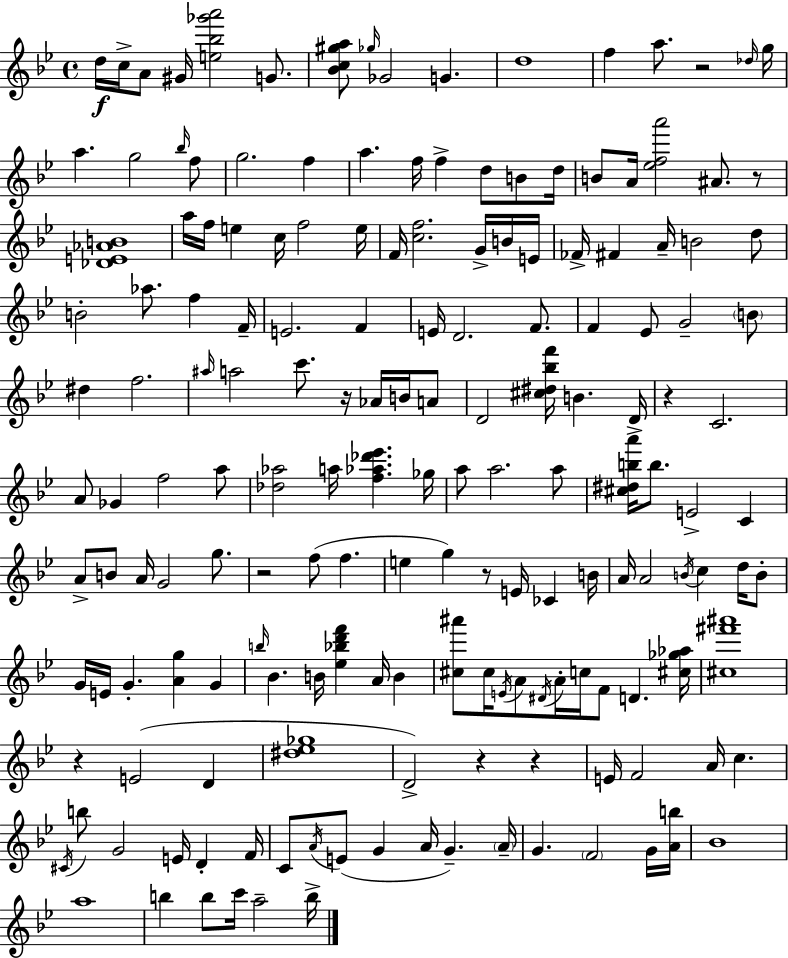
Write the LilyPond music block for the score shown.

{
  \clef treble
  \time 4/4
  \defaultTimeSignature
  \key g \minor
  d''16\f c''16-> a'8 gis'16 <e'' bes'' ges''' a'''>2 g'8. | <bes' c'' gis'' a''>8 \grace { ges''16 } ges'2 g'4. | d''1 | f''4 a''8. r2 \grace { des''16 } g''16 | \break a''4. g''2 \grace { bes''16 } f''8 | g''2. f''4 | a''4. f''16 f''4-> d''8 b'8 d''16 | b'8 a'16 <ees'' f'' a'''>2 ais'8. r8 | \break <des' e' aes' b'>1 | a''16 f''16 e''4 c''16 f''2 e''16 | f'16 <c'' f''>2. g'16-> b'16 e'16 | fes'16-> fis'4 a'16-- b'2 d''8 | \break b'2-. aes''8. f''4 f'16-- | e'2. f'4 | e'16 d'2. f'8. | f'4 ees'8 g'2-- \parenthesize b'8 | \break dis''4 f''2. | \grace { ais''16 } a''2 c'''8. r16 aes'16 b'16 a'8 | d'2 <cis'' dis'' bes'' f'''>16 b'4. d'16-> | r4 c'2. | \break a'8 ges'4 f''2 a''8 | <des'' aes''>2 a''16 <f'' aes'' des''' ees'''>4. ges''16 | a''8 a''2. a''8 | <cis'' dis'' b'' a'''>16 b''8. e'2-> c'4 | \break a'8-> b'8 a'16 g'2 g''8. | r2 f''8( f''4. | e''4 g''4) r8 e'16 ces'4 b'16 | a'16 a'2 \acciaccatura { b'16 } c''4 d''16 b'8-. | \break g'16 e'16 g'4.-. <a' g''>4 g'4 | \grace { b''16 } bes'4. b'16 <ees'' bes'' d''' f'''>4 a'16 b'4 | <cis'' ais'''>8 cis''16 \acciaccatura { e'16 } a'8 \acciaccatura { dis'16 } a'16-. c''16 f'8 d'4. <cis'' ges'' aes''>16 | <cis'' fis''' ais'''>1 | \break r4 e'2( d'4 | <dis'' ees'' ges''>1 | d'2->) r4 r4 | e'16 f'2 a'16 c''4. | \break \acciaccatura { cis'16 } b''8 g'2 e'16 d'4-. f'16 | c'8 \acciaccatura { a'16 } e'8( g'4 a'16 g'4.--) \parenthesize a'16-- | g'4. \parenthesize f'2 g'16 <a' b''>16 | bes'1 | \break a''1 | b''4 b''8 c'''16 a''2-- b''16-> | \bar "|."
}